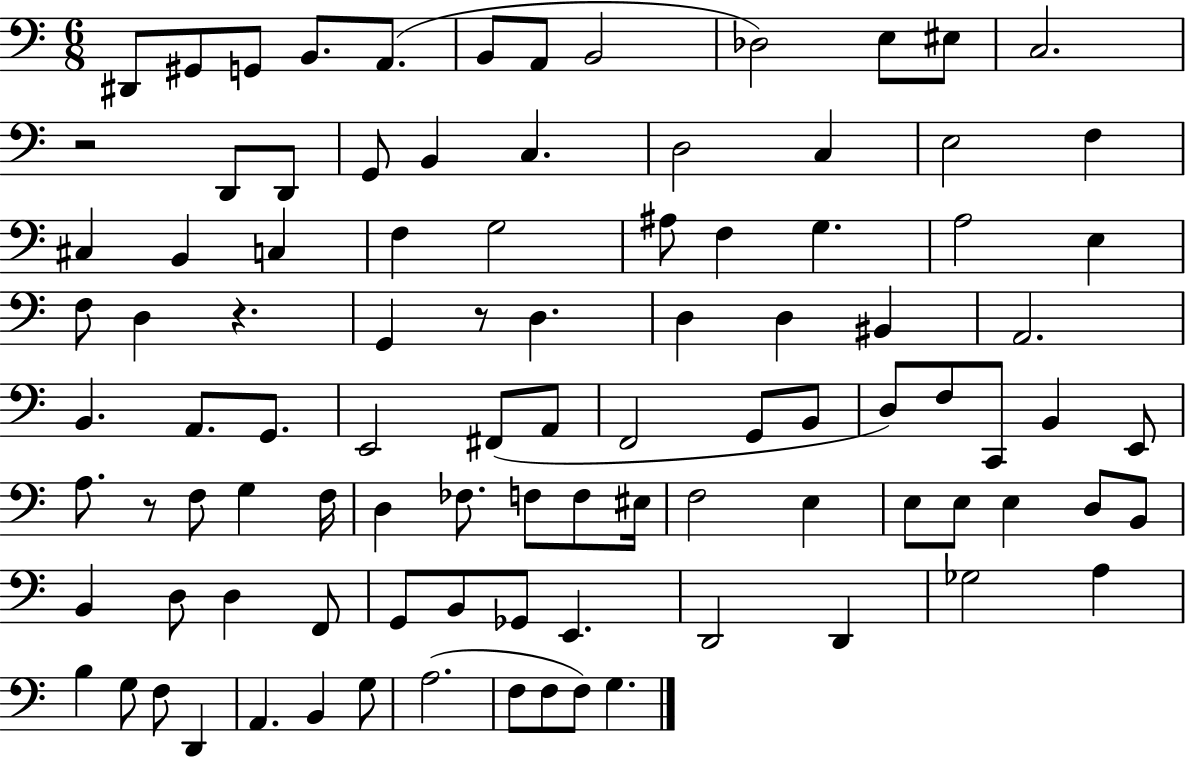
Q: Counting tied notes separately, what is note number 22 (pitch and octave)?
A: C#3